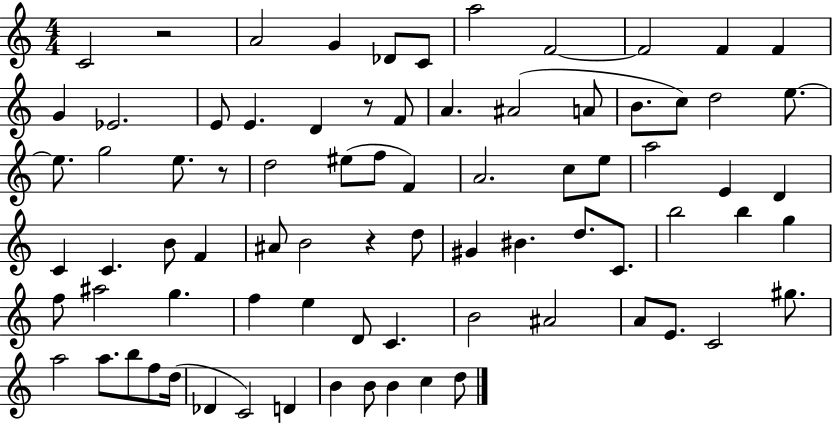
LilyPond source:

{
  \clef treble
  \numericTimeSignature
  \time 4/4
  \key c \major
  c'2 r2 | a'2 g'4 des'8 c'8 | a''2 f'2~ | f'2 f'4 f'4 | \break g'4 ees'2. | e'8 e'4. d'4 r8 f'8 | a'4. ais'2( a'8 | b'8. c''8) d''2 e''8.~ | \break e''8. g''2 e''8. r8 | d''2 eis''8( f''8 f'4) | a'2. c''8 e''8 | a''2 e'4 d'4 | \break c'4 c'4. b'8 f'4 | ais'8 b'2 r4 d''8 | gis'4 bis'4. d''8. c'8. | b''2 b''4 g''4 | \break f''8 ais''2 g''4. | f''4 e''4 d'8 c'4. | b'2 ais'2 | a'8 e'8. c'2 gis''8. | \break a''2 a''8. b''8 f''8 d''16( | des'4 c'2) d'4 | b'4 b'8 b'4 c''4 d''8 | \bar "|."
}